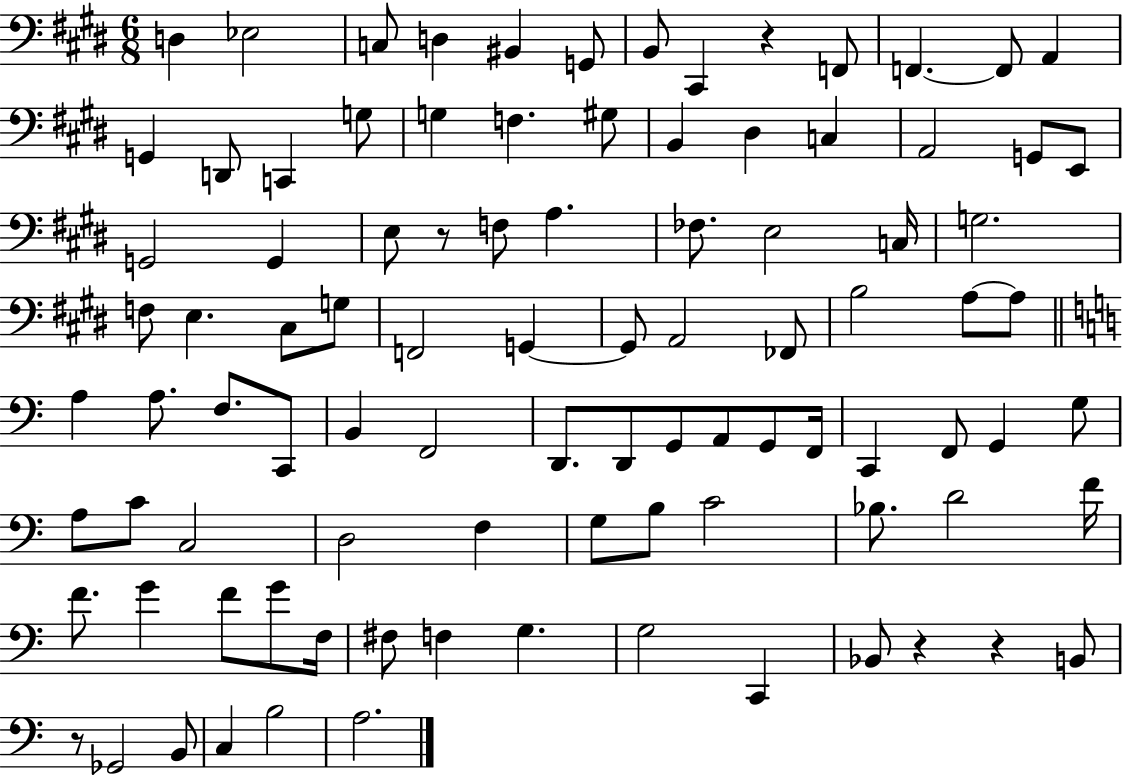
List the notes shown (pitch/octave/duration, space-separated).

D3/q Eb3/h C3/e D3/q B#2/q G2/e B2/e C#2/q R/q F2/e F2/q. F2/e A2/q G2/q D2/e C2/q G3/e G3/q F3/q. G#3/e B2/q D#3/q C3/q A2/h G2/e E2/e G2/h G2/q E3/e R/e F3/e A3/q. Fb3/e. E3/h C3/s G3/h. F3/e E3/q. C#3/e G3/e F2/h G2/q G2/e A2/h Fb2/e B3/h A3/e A3/e A3/q A3/e. F3/e. C2/e B2/q F2/h D2/e. D2/e G2/e A2/e G2/e F2/s C2/q F2/e G2/q G3/e A3/e C4/e C3/h D3/h F3/q G3/e B3/e C4/h Bb3/e. D4/h F4/s F4/e. G4/q F4/e G4/e F3/s F#3/e F3/q G3/q. G3/h C2/q Bb2/e R/q R/q B2/e R/e Gb2/h B2/e C3/q B3/h A3/h.